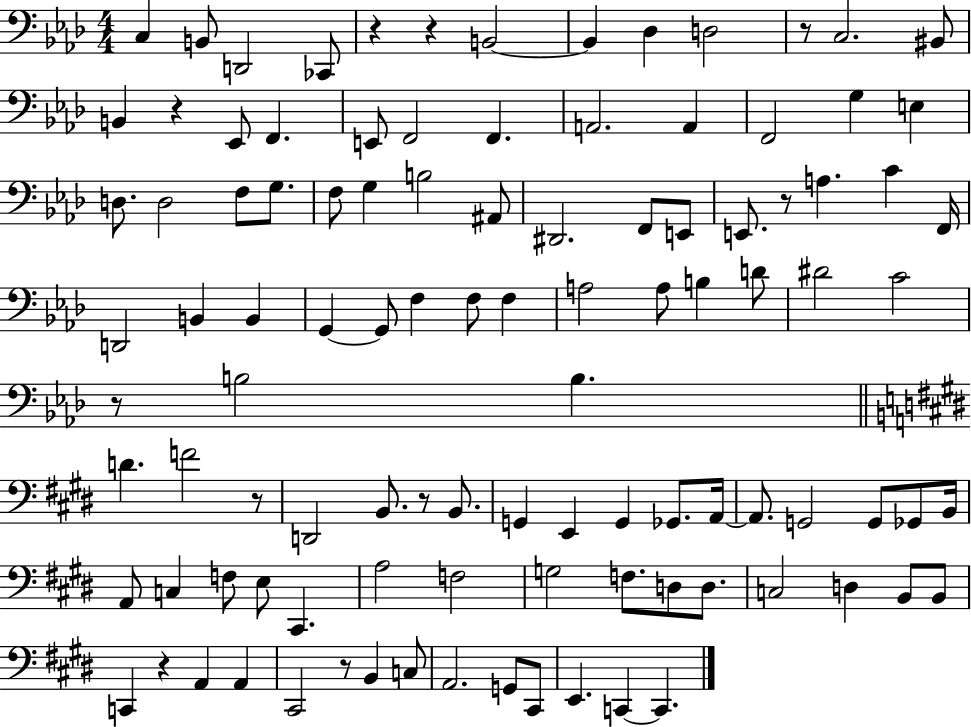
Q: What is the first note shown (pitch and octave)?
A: C3